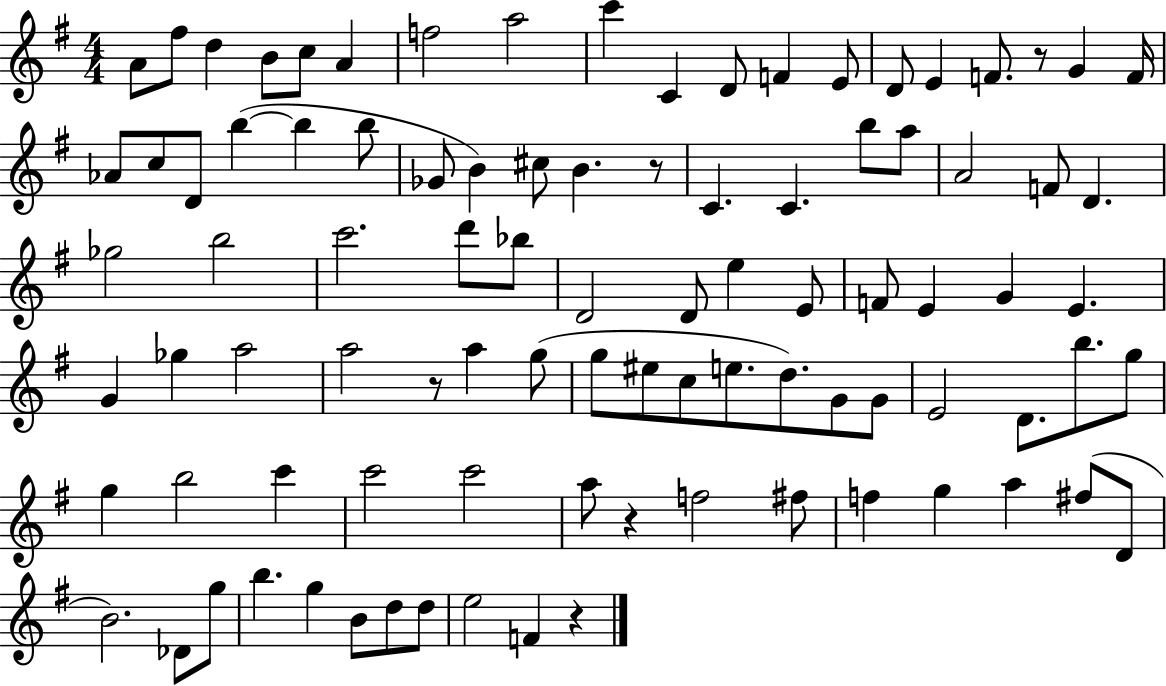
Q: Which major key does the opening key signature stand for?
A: G major